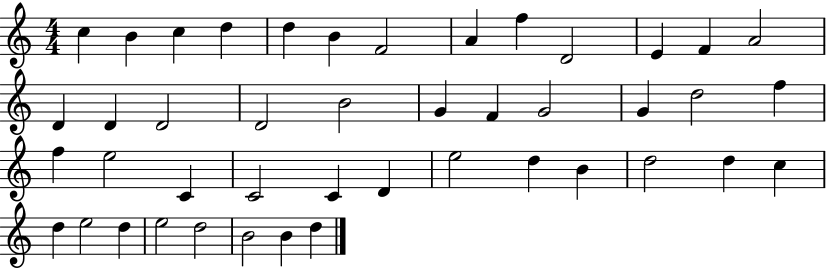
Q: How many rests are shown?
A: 0